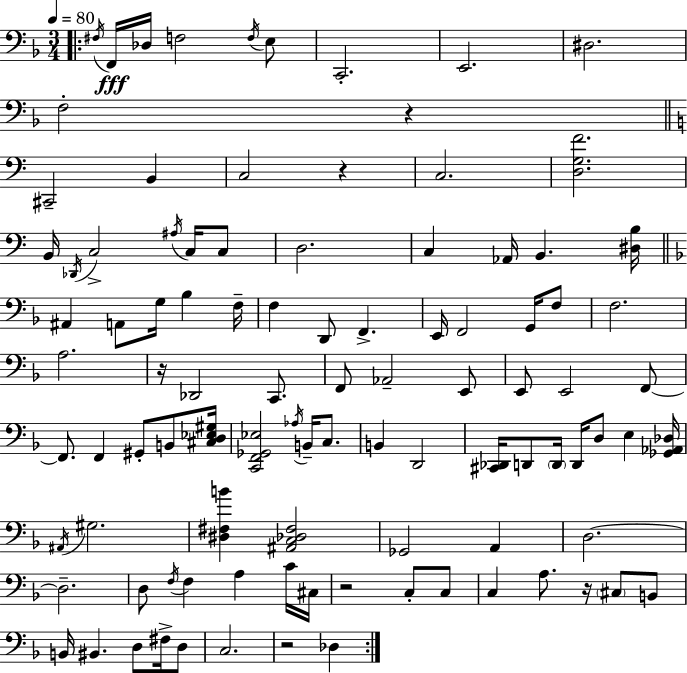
{
  \clef bass
  \numericTimeSignature
  \time 3/4
  \key f \major
  \tempo 4 = 80
  \repeat volta 2 { \bar ".|:" \acciaccatura { fis16 }\fff f,16 des16 f2 \acciaccatura { f16 } e8 | c,2.-. | e,2. | dis2. | \break f2-. r4 | \bar "||" \break \key c \major cis,2-- b,4 | c2 r4 | c2. | <d g f'>2. | \break b,16 \acciaccatura { des,16 } c2-> \acciaccatura { ais16 } c16 c8 | d2. | c4 aes,16 b,4. <dis b>16 | \bar "||" \break \key d \minor ais,4 a,8 g16 bes4 f16-- | f4 d,8 f,4.-> | e,16 f,2 g,16 f8 | f2. | \break a2. | r16 des,2 c,8. | f,8 aes,2-- e,8 | e,8 e,2 f,8~ | \break f,8. f,4 gis,8-. b,8 <cis d ees gis>16 | <c, f, ges, ees>2 \acciaccatura { aes16 } b,16-- c8. | b,4 d,2 | <cis, des,>16 d,8 \parenthesize d,16 d,16 d8 e4 <ges, aes, des>16 | \break \acciaccatura { ais,16 } gis2. | <dis fis b'>4 <ais, c des fis>2 | ges,2 a,4 | d2.~ | \break d2.-- | d8 \acciaccatura { f16 } f4 a4 c'16 cis16 | r2 c8-. c8 | c4 a8. r16 \parenthesize cis8 b,8 | \break b,16 bis,4. d8 fis16-> d8 | c2. | r2 des4 | }
}